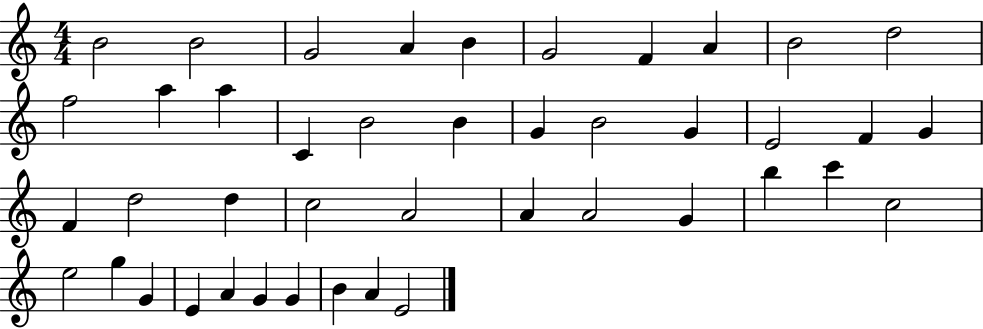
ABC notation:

X:1
T:
M:4/4
L:1/8
K:C
B4 B4 | G4 A2 B2 | G4 F2 A2 | B4 d4 |
f4 a2 a2 | C2 B4 B2 | G2 B4 G2 | E4 F2 G2 |
F2 d4 d2 | c4 A4 | A2 A4 G2 | b2 c'2 c4 |
e4 g2 G2 | E2 A2 G2 G2 | B2 A2 E4 |]